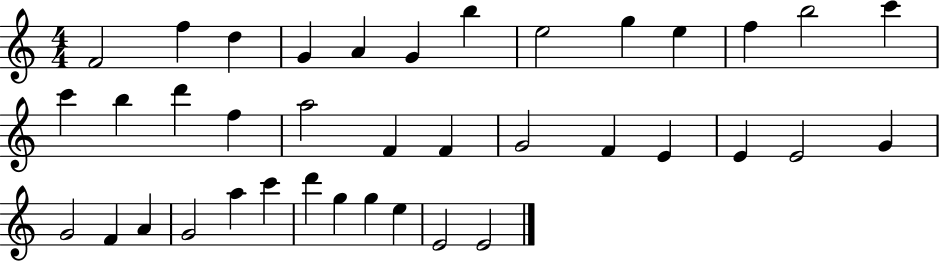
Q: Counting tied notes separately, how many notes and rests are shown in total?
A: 38